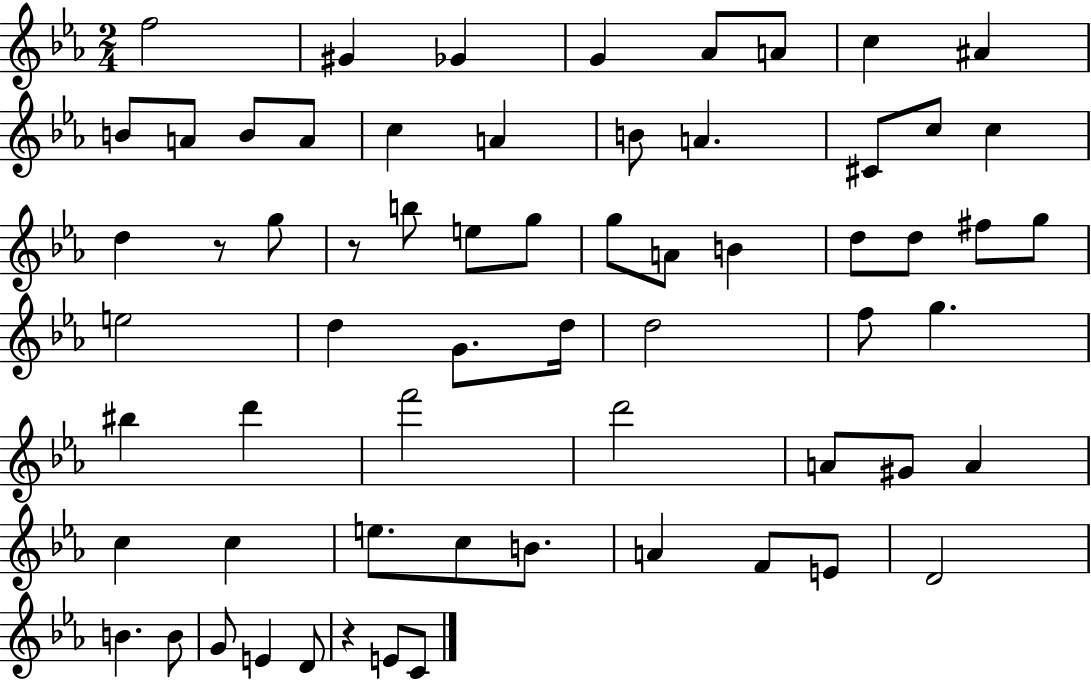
F5/h G#4/q Gb4/q G4/q Ab4/e A4/e C5/q A#4/q B4/e A4/e B4/e A4/e C5/q A4/q B4/e A4/q. C#4/e C5/e C5/q D5/q R/e G5/e R/e B5/e E5/e G5/e G5/e A4/e B4/q D5/e D5/e F#5/e G5/e E5/h D5/q G4/e. D5/s D5/h F5/e G5/q. B#5/q D6/q F6/h D6/h A4/e G#4/e A4/q C5/q C5/q E5/e. C5/e B4/e. A4/q F4/e E4/e D4/h B4/q. B4/e G4/e E4/q D4/e R/q E4/e C4/e